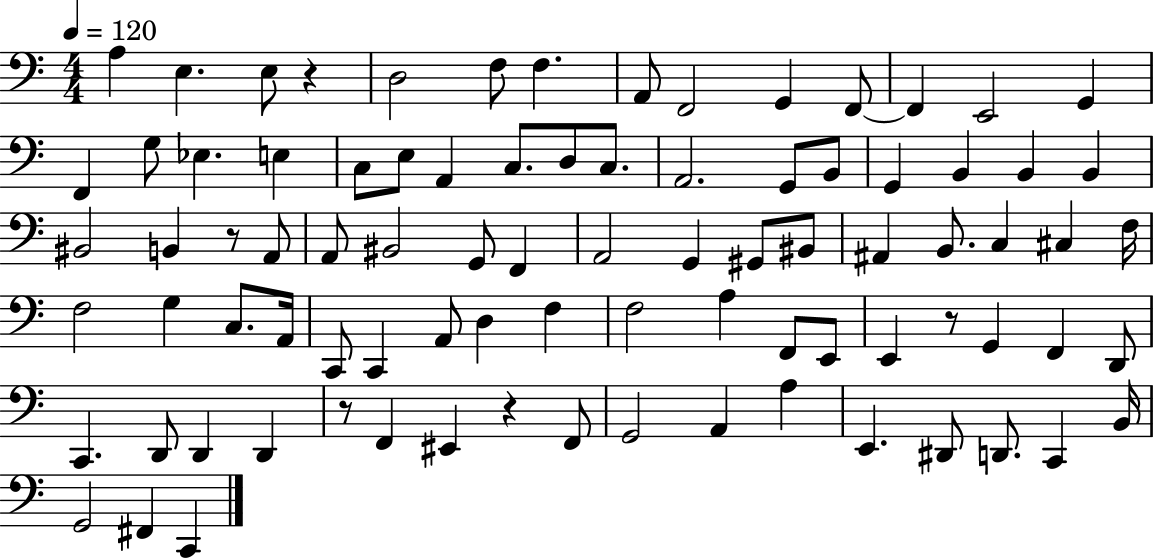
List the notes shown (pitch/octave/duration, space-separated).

A3/q E3/q. E3/e R/q D3/h F3/e F3/q. A2/e F2/h G2/q F2/e F2/q E2/h G2/q F2/q G3/e Eb3/q. E3/q C3/e E3/e A2/q C3/e. D3/e C3/e. A2/h. G2/e B2/e G2/q B2/q B2/q B2/q B#2/h B2/q R/e A2/e A2/e B#2/h G2/e F2/q A2/h G2/q G#2/e B#2/e A#2/q B2/e. C3/q C#3/q F3/s F3/h G3/q C3/e. A2/s C2/e C2/q A2/e D3/q F3/q F3/h A3/q F2/e E2/e E2/q R/e G2/q F2/q D2/e C2/q. D2/e D2/q D2/q R/e F2/q E#2/q R/q F2/e G2/h A2/q A3/q E2/q. D#2/e D2/e. C2/q B2/s G2/h F#2/q C2/q